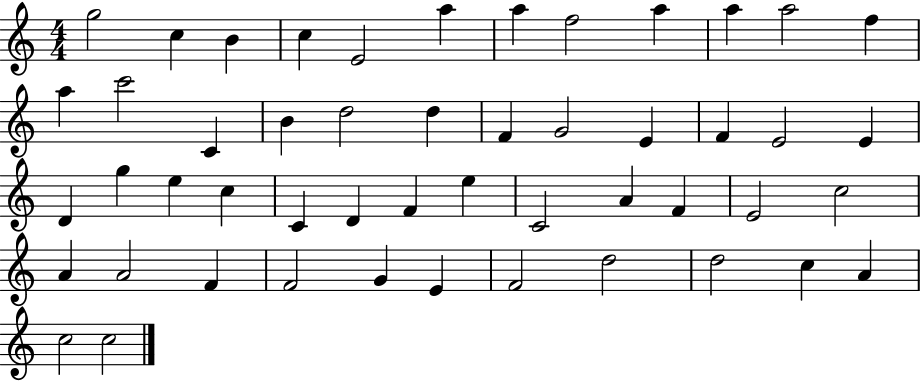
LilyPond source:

{
  \clef treble
  \numericTimeSignature
  \time 4/4
  \key c \major
  g''2 c''4 b'4 | c''4 e'2 a''4 | a''4 f''2 a''4 | a''4 a''2 f''4 | \break a''4 c'''2 c'4 | b'4 d''2 d''4 | f'4 g'2 e'4 | f'4 e'2 e'4 | \break d'4 g''4 e''4 c''4 | c'4 d'4 f'4 e''4 | c'2 a'4 f'4 | e'2 c''2 | \break a'4 a'2 f'4 | f'2 g'4 e'4 | f'2 d''2 | d''2 c''4 a'4 | \break c''2 c''2 | \bar "|."
}